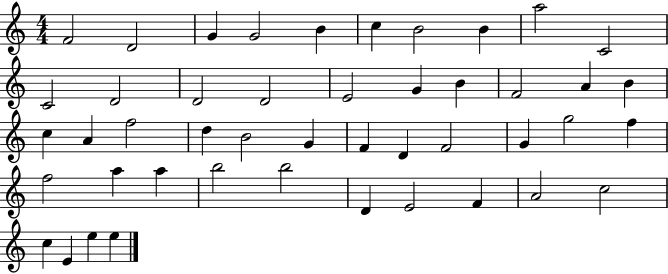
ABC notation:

X:1
T:
M:4/4
L:1/8
K:C
F4 D4 | G2 G4 B2 | c2 B4 B2 | a4 C4 |
C4 D4 | D4 D4 | E4 G2 B2 | F4 A2 B2 |
c2 A2 f4 | d2 B4 G2 | F2 D2 F4 | G2 g4 f2 |
f4 a2 a2 | b4 b4 | D2 E4 F2 | A4 c4 |
c2 E2 e2 e2 |]